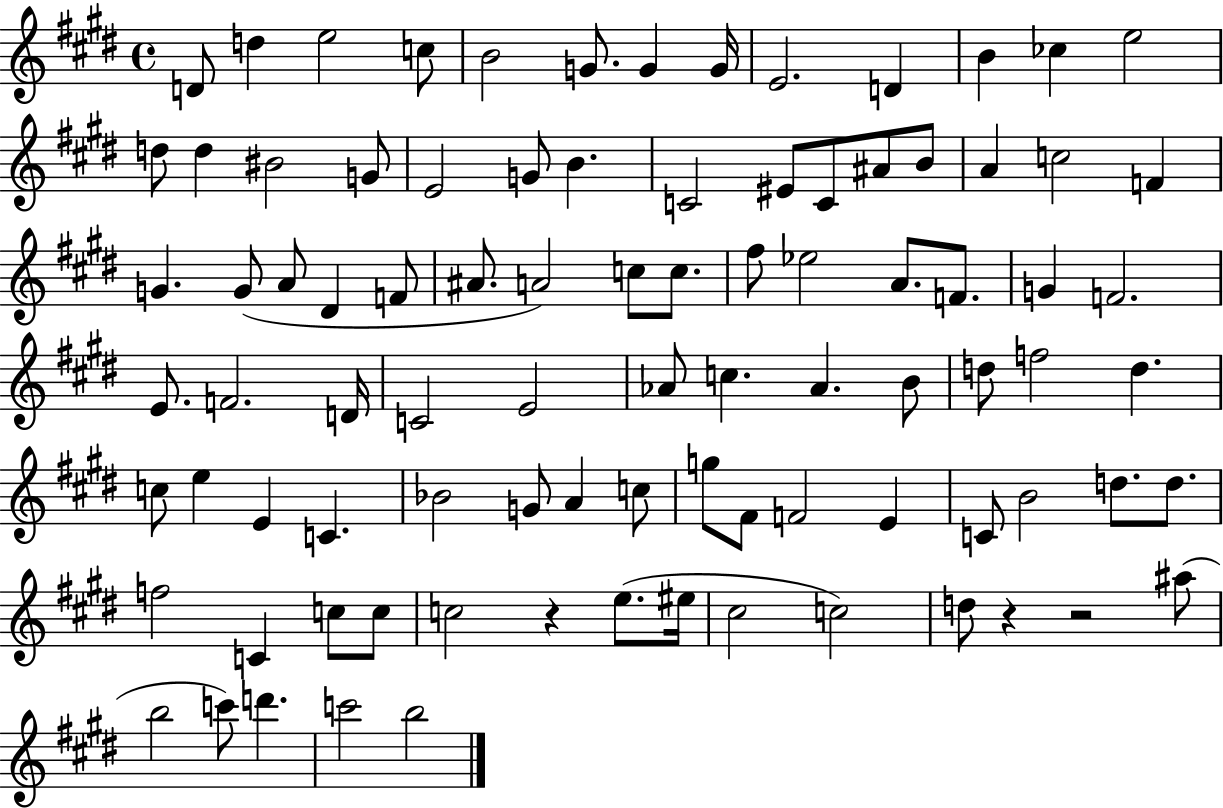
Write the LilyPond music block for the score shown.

{
  \clef treble
  \time 4/4
  \defaultTimeSignature
  \key e \major
  d'8 d''4 e''2 c''8 | b'2 g'8. g'4 g'16 | e'2. d'4 | b'4 ces''4 e''2 | \break d''8 d''4 bis'2 g'8 | e'2 g'8 b'4. | c'2 eis'8 c'8 ais'8 b'8 | a'4 c''2 f'4 | \break g'4. g'8( a'8 dis'4 f'8 | ais'8. a'2) c''8 c''8. | fis''8 ees''2 a'8. f'8. | g'4 f'2. | \break e'8. f'2. d'16 | c'2 e'2 | aes'8 c''4. aes'4. b'8 | d''8 f''2 d''4. | \break c''8 e''4 e'4 c'4. | bes'2 g'8 a'4 c''8 | g''8 fis'8 f'2 e'4 | c'8 b'2 d''8. d''8. | \break f''2 c'4 c''8 c''8 | c''2 r4 e''8.( eis''16 | cis''2 c''2) | d''8 r4 r2 ais''8( | \break b''2 c'''8) d'''4. | c'''2 b''2 | \bar "|."
}